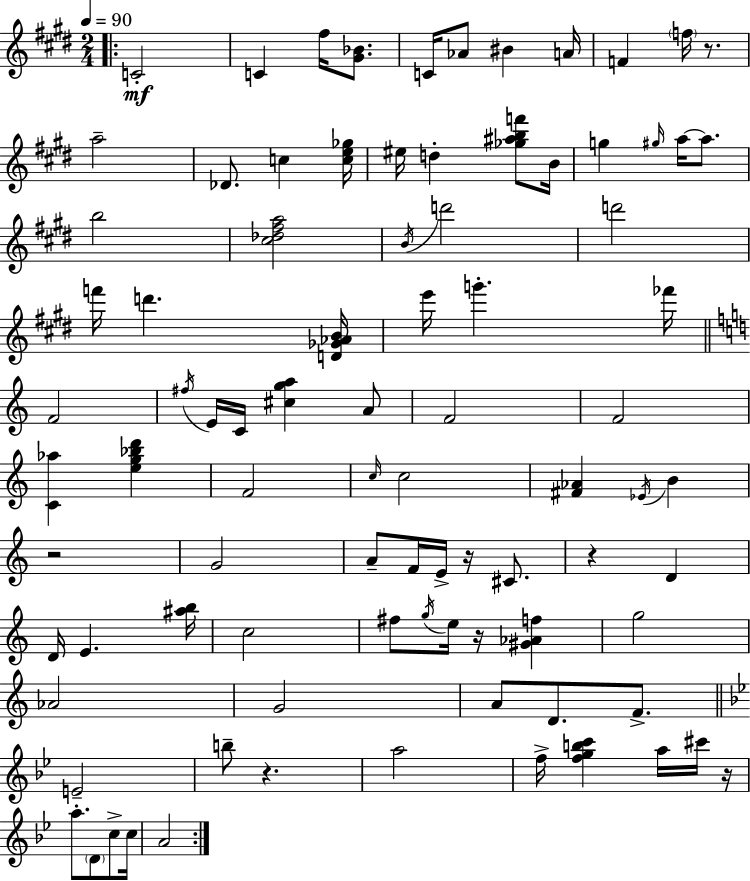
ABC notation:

X:1
T:
M:2/4
L:1/8
Q:1/4=90
K:E
|: !mf!.=C4 | =C2 f/2 [G_B]3/2 | =C/2 _A ^B2 =A/2 | =F2 =f/2 z3/2 |
!tenuto!a4 | _D3/2 =c2 [=ce_g]/2 | ^e/2 .=d2 [_g^ab=f'] B/2 | =g2 {^g/2} a/2- a3/2 |
b4 | [c_dfa]4 | {/B/2} =d'4 | =d'4 |
=f'/2 =d'3 [=D_G_AB]/2 | e'/2 .=g'3 _f'/2 ||
K:C
F4 | {/^f/2} E/2 C/2 [^cga]2 A | F4 | F4 |
[C_a]2 [eg_bd']2 | F4 | {c/2} c4 | [^F_A]2 {/_E/2} B2 |
z4 | G4 | !tenuto!A F/2 !accent!E/2 z/2 ^C3/2 | z2 D2 |
D/2 E3 [^ab]/2 | c4 | ^f {/g/2} e/2 z/2 [^G_A=f]2 | g4 |
_A4 | G4 | A D3/2 !accent!F3/2 ||
K:Gm
!tenuto!=E4 | !tenuto!=b z3 | a4 | !accent!f/2 [fg=bc']2 a/2 ^c'/2 z/2 |
.a3/2 D !accent!c c/2 | A4 :|